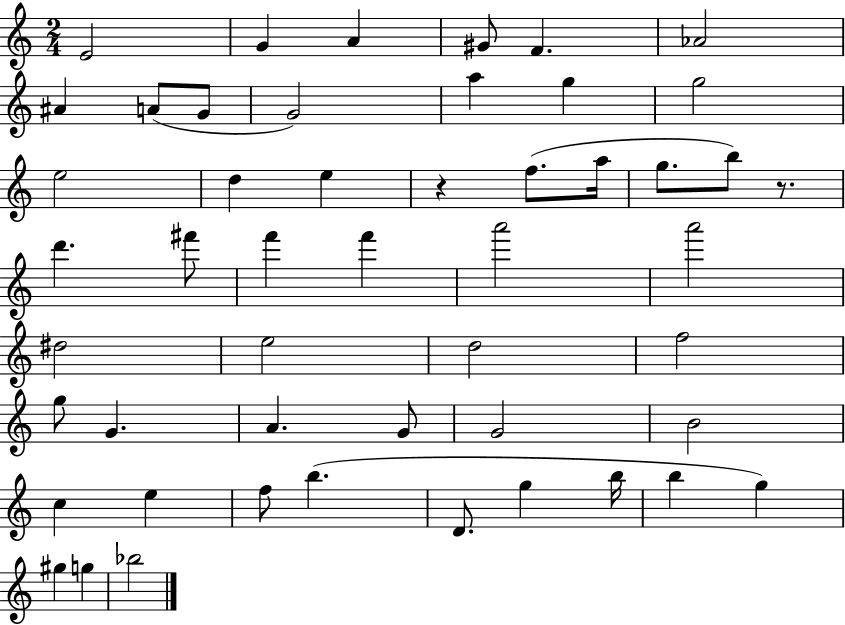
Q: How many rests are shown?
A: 2